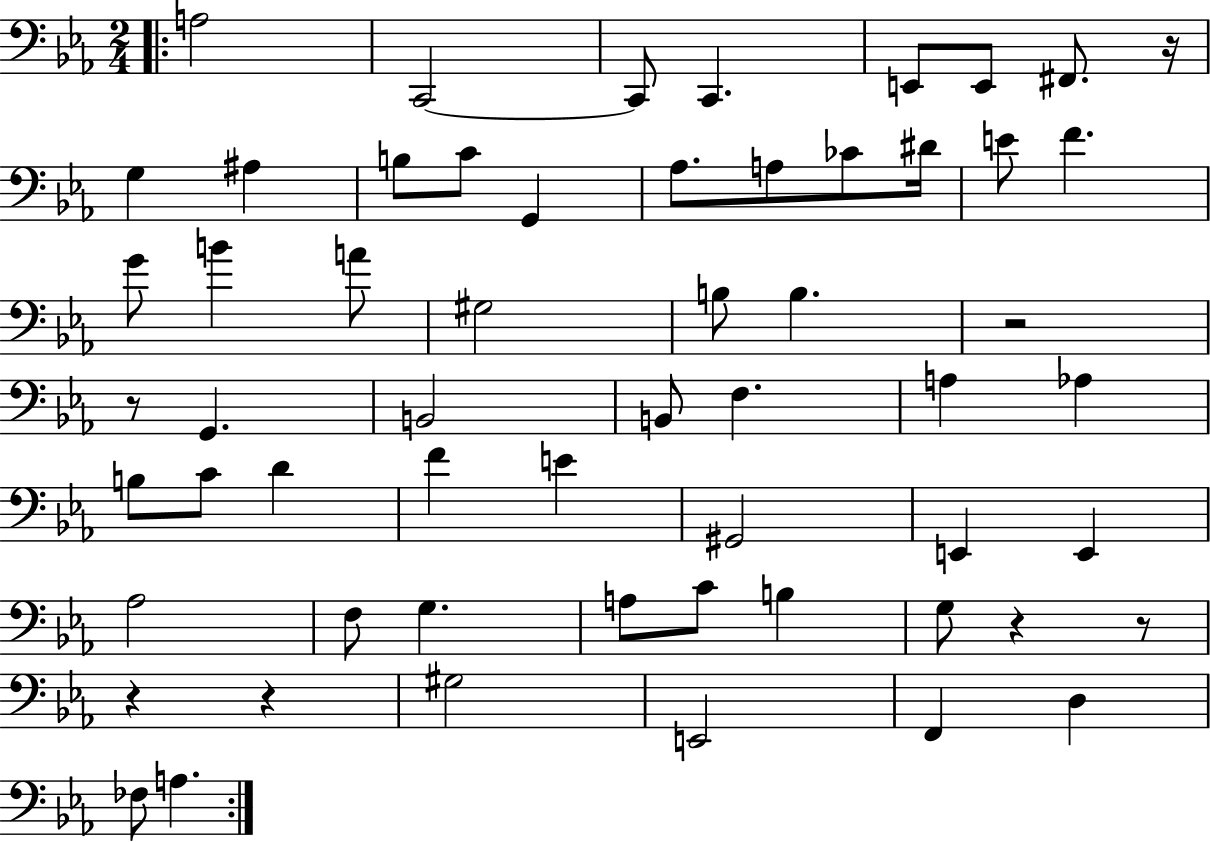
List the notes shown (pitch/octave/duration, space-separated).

A3/h C2/h C2/e C2/q. E2/e E2/e F#2/e. R/s G3/q A#3/q B3/e C4/e G2/q Ab3/e. A3/e Cb4/e D#4/s E4/e F4/q. G4/e B4/q A4/e G#3/h B3/e B3/q. R/h R/e G2/q. B2/h B2/e F3/q. A3/q Ab3/q B3/e C4/e D4/q F4/q E4/q G#2/h E2/q E2/q Ab3/h F3/e G3/q. A3/e C4/e B3/q G3/e R/q R/e R/q R/q G#3/h E2/h F2/q D3/q Fb3/e A3/q.